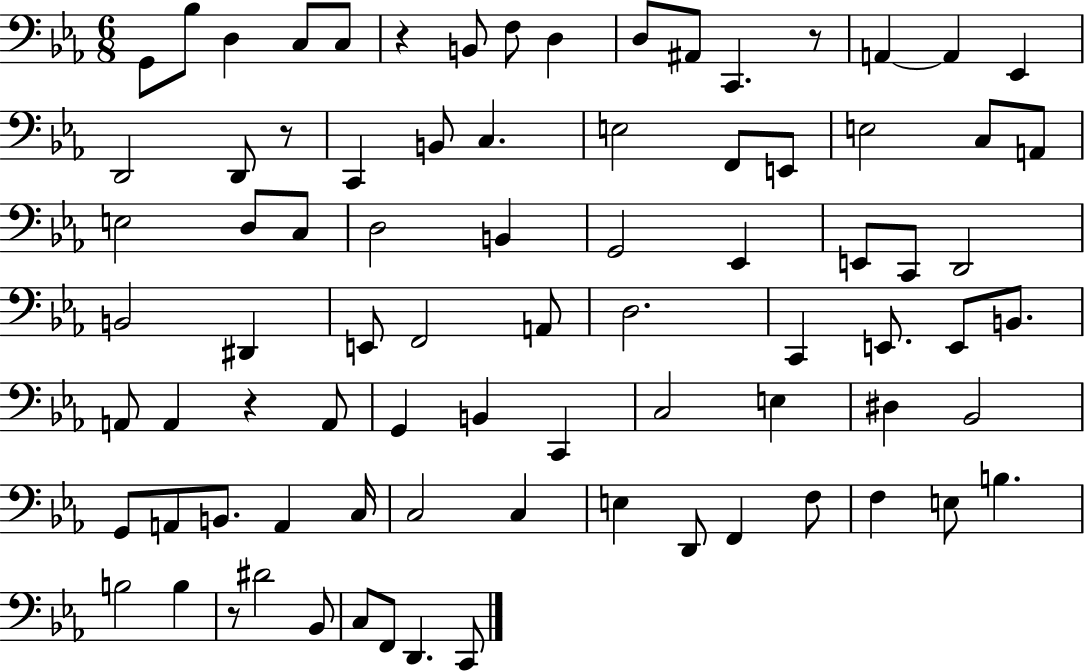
G2/e Bb3/e D3/q C3/e C3/e R/q B2/e F3/e D3/q D3/e A#2/e C2/q. R/e A2/q A2/q Eb2/q D2/h D2/e R/e C2/q B2/e C3/q. E3/h F2/e E2/e E3/h C3/e A2/e E3/h D3/e C3/e D3/h B2/q G2/h Eb2/q E2/e C2/e D2/h B2/h D#2/q E2/e F2/h A2/e D3/h. C2/q E2/e. E2/e B2/e. A2/e A2/q R/q A2/e G2/q B2/q C2/q C3/h E3/q D#3/q Bb2/h G2/e A2/e B2/e. A2/q C3/s C3/h C3/q E3/q D2/e F2/q F3/e F3/q E3/e B3/q. B3/h B3/q R/e D#4/h Bb2/e C3/e F2/e D2/q. C2/e